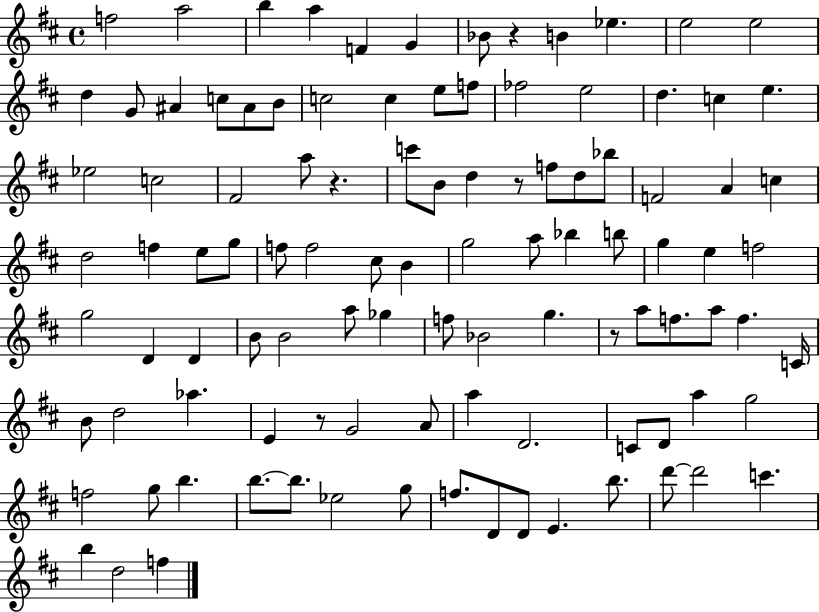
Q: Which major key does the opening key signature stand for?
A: D major